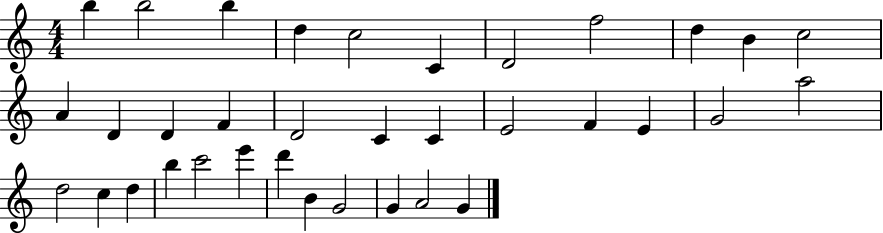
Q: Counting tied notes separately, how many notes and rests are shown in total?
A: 35